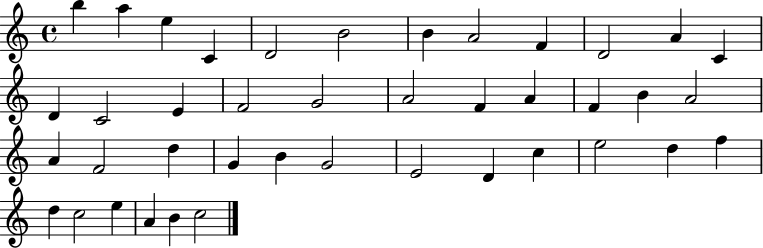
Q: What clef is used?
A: treble